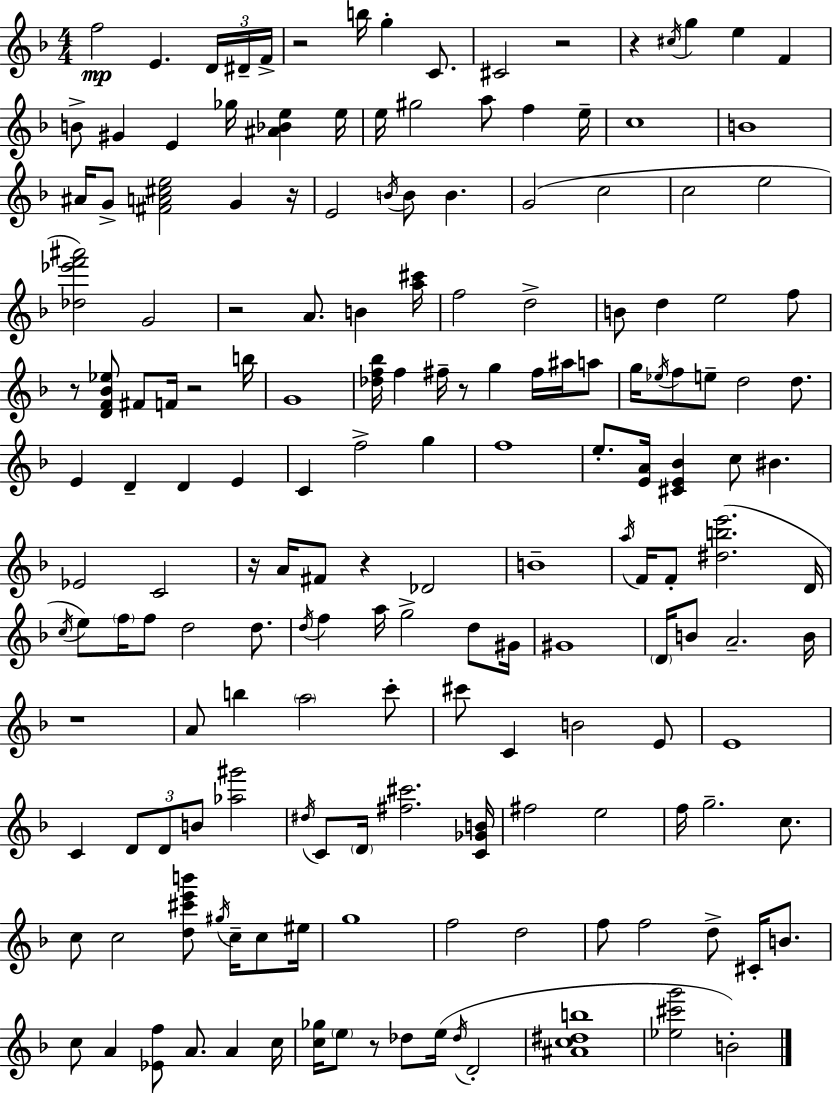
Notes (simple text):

F5/h E4/q. 3(D4/s D#4/s F4/s) R/h B5/s G5/q C4/e. C#4/h R/h R/q {C#5/s} G5/q E5/q F4/q B4/e G#4/q E4/q Gb5/s [A#4,Bb4,E5]/q E5/s E5/s G#5/h A5/e F5/q E5/s C5/w B4/w A#4/s G4/e [F#4,A4,C#5,E5]/h G4/q R/s E4/h {B4/s} B4/e B4/q. G4/h C5/h C5/h E5/h [Db5,Eb6,F6,A#6]/h G4/h R/h A4/e. B4/q [A5,C#6]/s F5/h D5/h B4/e D5/q E5/h F5/e R/e [D4,F4,Bb4,Eb5]/e F#4/e F4/s R/h B5/s G4/w [Db5,F5,Bb5]/s F5/q F#5/s R/e G5/q F#5/s A#5/s A5/e G5/s {Eb5/s} F5/e E5/e D5/h D5/e. E4/q D4/q D4/q E4/q C4/q F5/h G5/q F5/w E5/e. [E4,A4]/s [C#4,E4,Bb4]/q C5/e B#4/q. Eb4/h C4/h R/s A4/s F#4/e R/q Db4/h B4/w {A5/s} F4/s F4/e [D#5,B5,E6]/h. D4/s {C5/s} E5/e F5/s F5/e D5/h D5/e. {D5/s} F5/q A5/s G5/h D5/e G#4/s G#4/w D4/s B4/e A4/h. B4/s R/w A4/e B5/q A5/h C6/e C#6/e C4/q B4/h E4/e E4/w C4/q 3(D4/e D4/e B4/e) [Ab5,G#6]/h {D#5/s} C4/e D4/s [F#5,C#6]/h. [C4,Gb4,B4]/s F#5/h E5/h F5/s G5/h. C5/e. C5/e C5/h [D5,C#6,E6,B6]/e {G#5/s} C5/s C5/e E#5/s G5/w F5/h D5/h F5/e F5/h D5/e C#4/s B4/e. C5/e A4/q [Eb4,F5]/e A4/e. A4/q C5/s [C5,Gb5]/s E5/e R/e Db5/e E5/s {Db5/s} D4/h [A#4,C5,D#5,B5]/w [Eb5,C#6,G6]/h B4/h